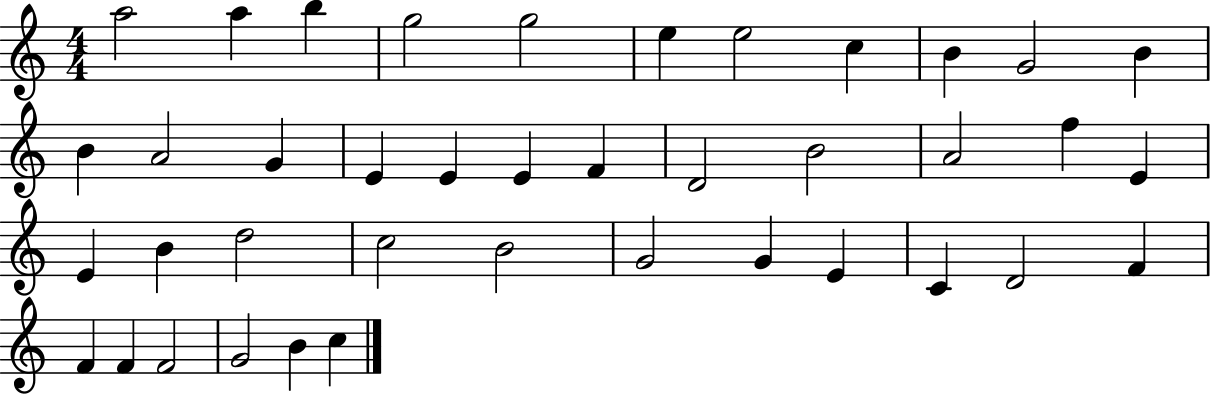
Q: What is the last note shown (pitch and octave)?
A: C5